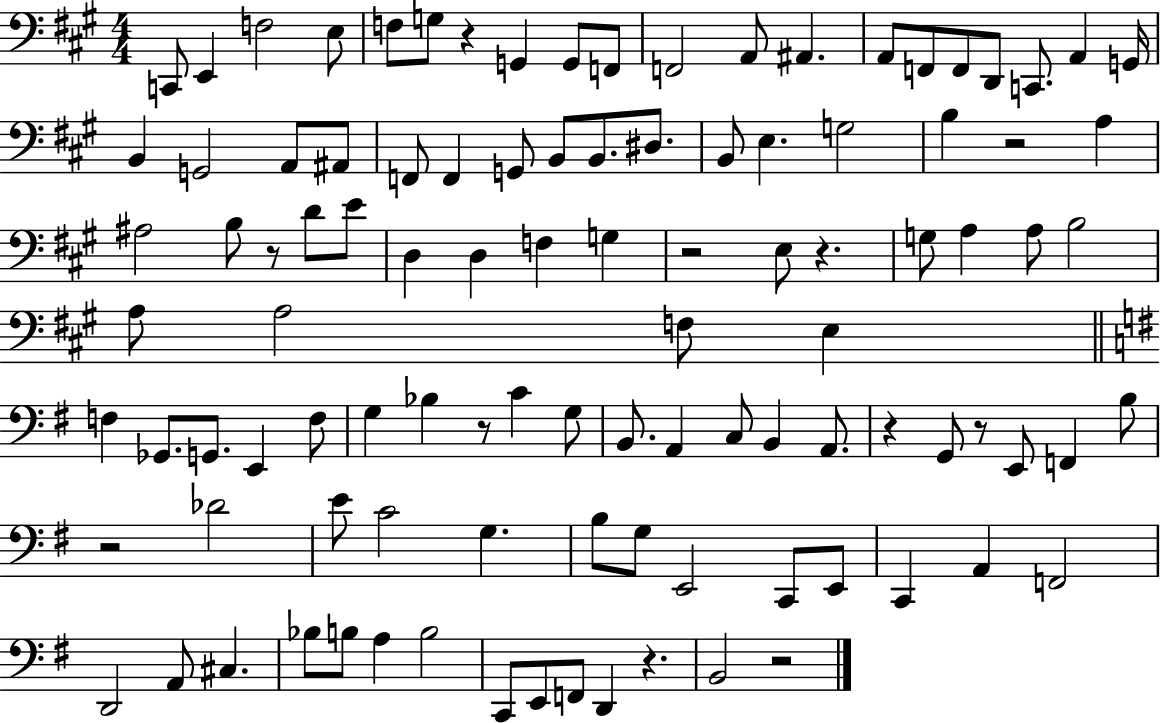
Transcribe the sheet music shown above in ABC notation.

X:1
T:
M:4/4
L:1/8
K:A clef=bass
=C,, E,,2 =F,4 E, | =F, =G, z2 =G,,2 =G,, =F,, | =F,,4 A,, ^A,,3 | A,, =F,, =F,, D,, =C,,3/2 A,,2 =G,,/2 |
B,,2 =G,,4 A,, ^A,, | =F,, =F,,2 =G,, B,, B,,3/2 ^D,3/2 | B,, E,3 =G,4 | B,2 z4 A,2 |
^A,4 B, z D E | D,2 D,2 =F,2 =G,2 | z4 E, z3 | =G, A,2 A, B,4 |
A, A,4 =F, E,2 ||
K:G clef=bass
=F,2 _G,,3/2 =G,,3/2 E,,2 =F, | G,2 _B,2 z C2 G, | B,,3/2 A,,2 C, B,,2 A,,3/2 | z2 G,, z E,, =F,,2 B, |
z4 _D4 | E C4 G,3 | B, G, E,,4 C,, E,, | C,,2 A,,2 =F,,4 |
D,,4 A,, ^C,3 | _B, =B, A,2 =B,4 | C,, E,, =F,, D,,2 z3 | B,,4 z4 |]